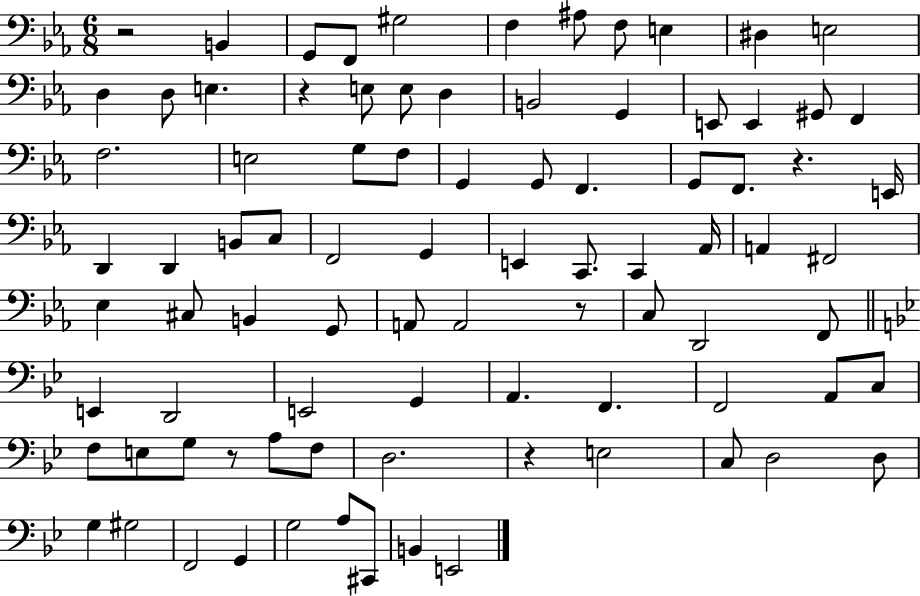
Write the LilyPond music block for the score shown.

{
  \clef bass
  \numericTimeSignature
  \time 6/8
  \key ees \major
  r2 b,4 | g,8 f,8 gis2 | f4 ais8 f8 e4 | dis4 e2 | \break d4 d8 e4. | r4 e8 e8 d4 | b,2 g,4 | e,8 e,4 gis,8 f,4 | \break f2. | e2 g8 f8 | g,4 g,8 f,4. | g,8 f,8. r4. e,16 | \break d,4 d,4 b,8 c8 | f,2 g,4 | e,4 c,8. c,4 aes,16 | a,4 fis,2 | \break ees4 cis8 b,4 g,8 | a,8 a,2 r8 | c8 d,2 f,8 | \bar "||" \break \key bes \major e,4 d,2 | e,2 g,4 | a,4. f,4. | f,2 a,8 c8 | \break f8 e8 g8 r8 a8 f8 | d2. | r4 e2 | c8 d2 d8 | \break g4 gis2 | f,2 g,4 | g2 a8 cis,8 | b,4 e,2 | \break \bar "|."
}